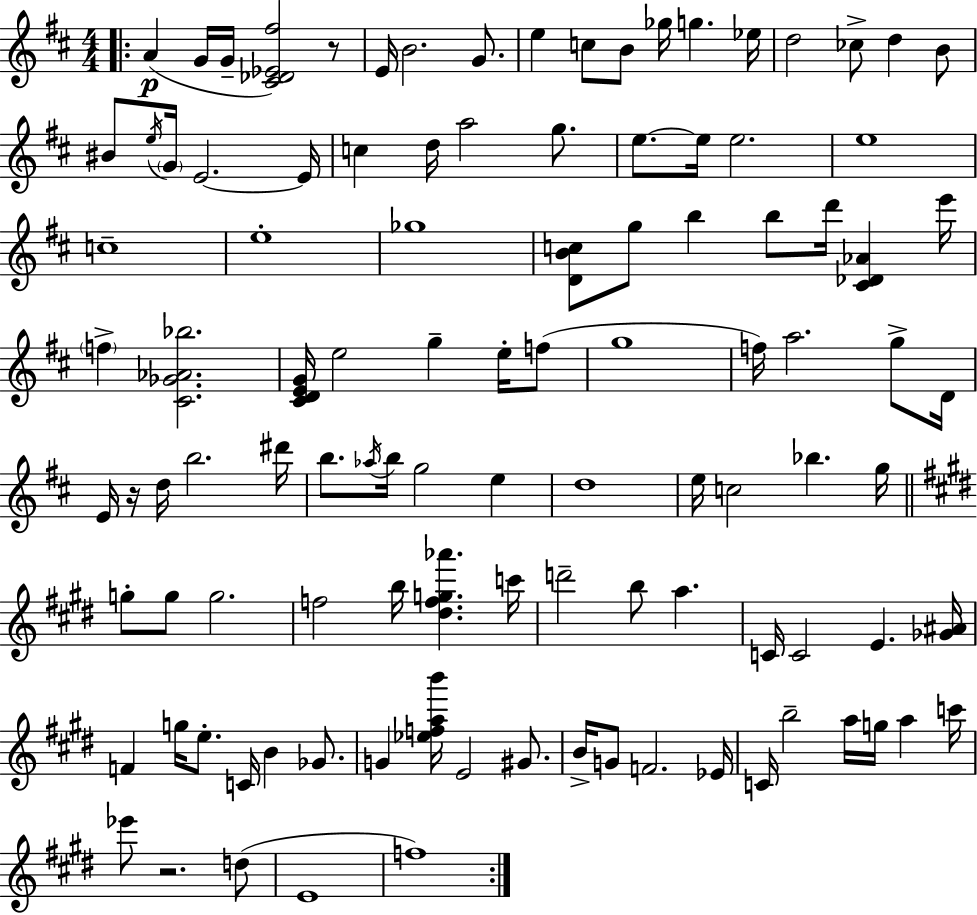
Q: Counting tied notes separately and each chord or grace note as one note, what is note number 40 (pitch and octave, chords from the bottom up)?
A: E6